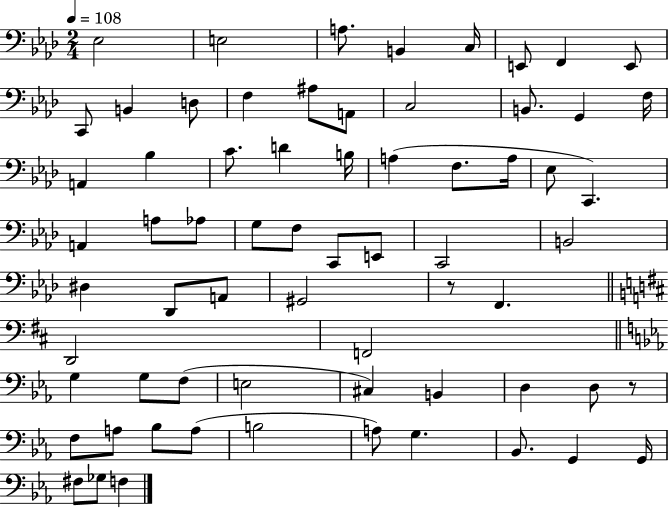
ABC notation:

X:1
T:
M:2/4
L:1/8
Q:1/4=108
K:Ab clef=bass
E,4 | =E,4 | =A,3/2 =B,,2 C,/2 | =E,, F,,2 =E,, |
C,, =B,,2 =D, | F,2 ^A, =A,, | C,4 | =B,,3/2 G,,2 F,/2 |
=A,,2 B,2 | C3/2 =D2 =B,/2 | (=A,2 F,3/2 =A,/2 | E, C,,3) |
=A,,2 =A, _A, | G, F, C,, =E,, | C,,4 | =B,,4 |
^D,2 _D,, =A,, | ^G,,4 | z F,,3 ||
K:Bm clef=bass
D,,4 | =F,,4 ||
K:Cm clef=bass
G,2 G, (F, | =E,4 | ^C,2) =B,,2 | D,2 D, z |
F, =A, B, (=A, | =B,4 | =A,) G,3 | B,,3/2 G,,2 G,,/2 |
^F, _G, =F,2 |]